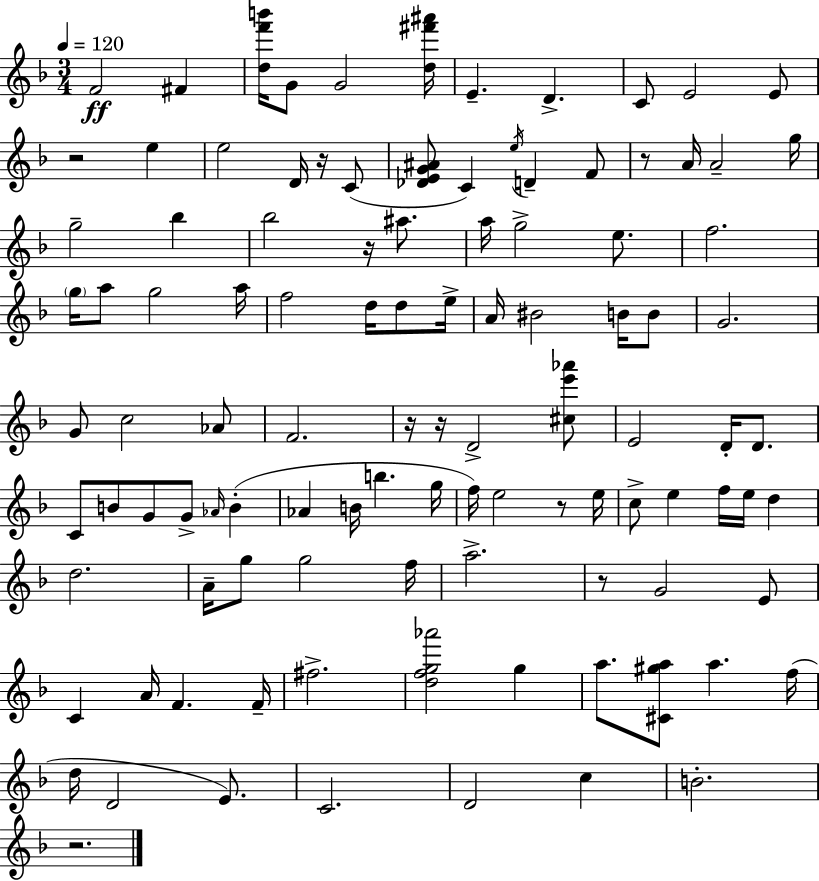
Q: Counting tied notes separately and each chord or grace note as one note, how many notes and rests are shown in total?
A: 106